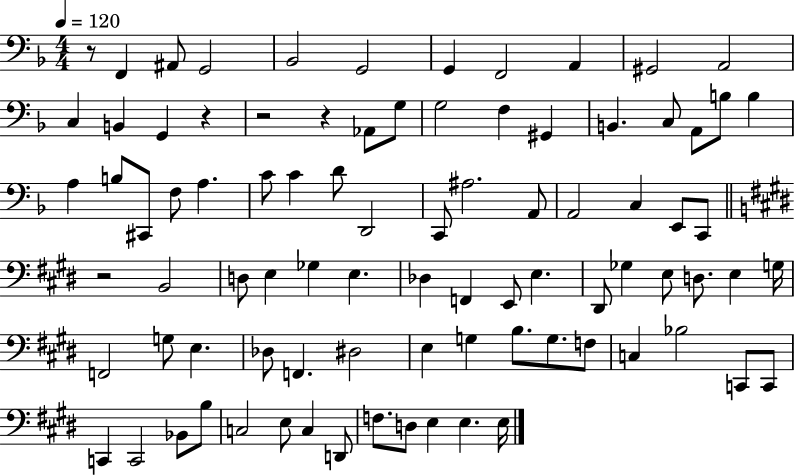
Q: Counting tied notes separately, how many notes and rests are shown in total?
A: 87